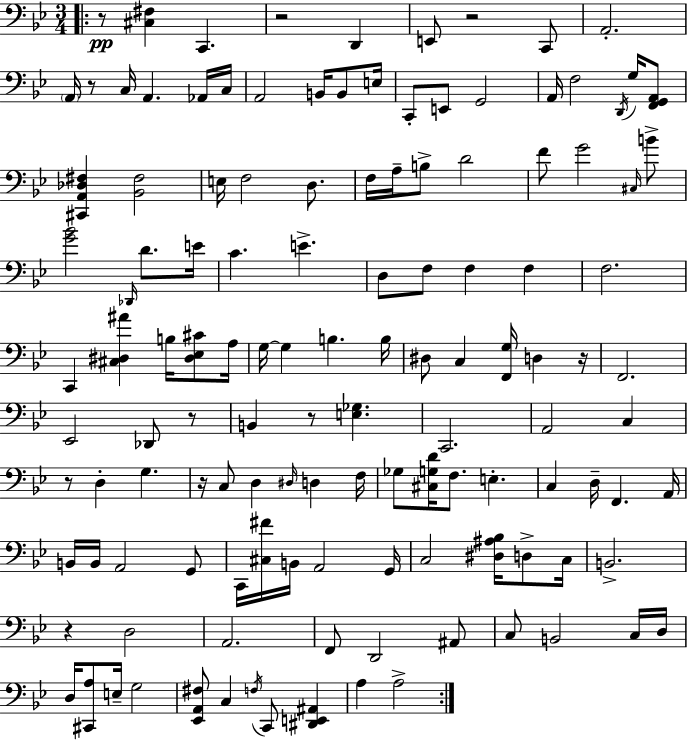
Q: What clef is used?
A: bass